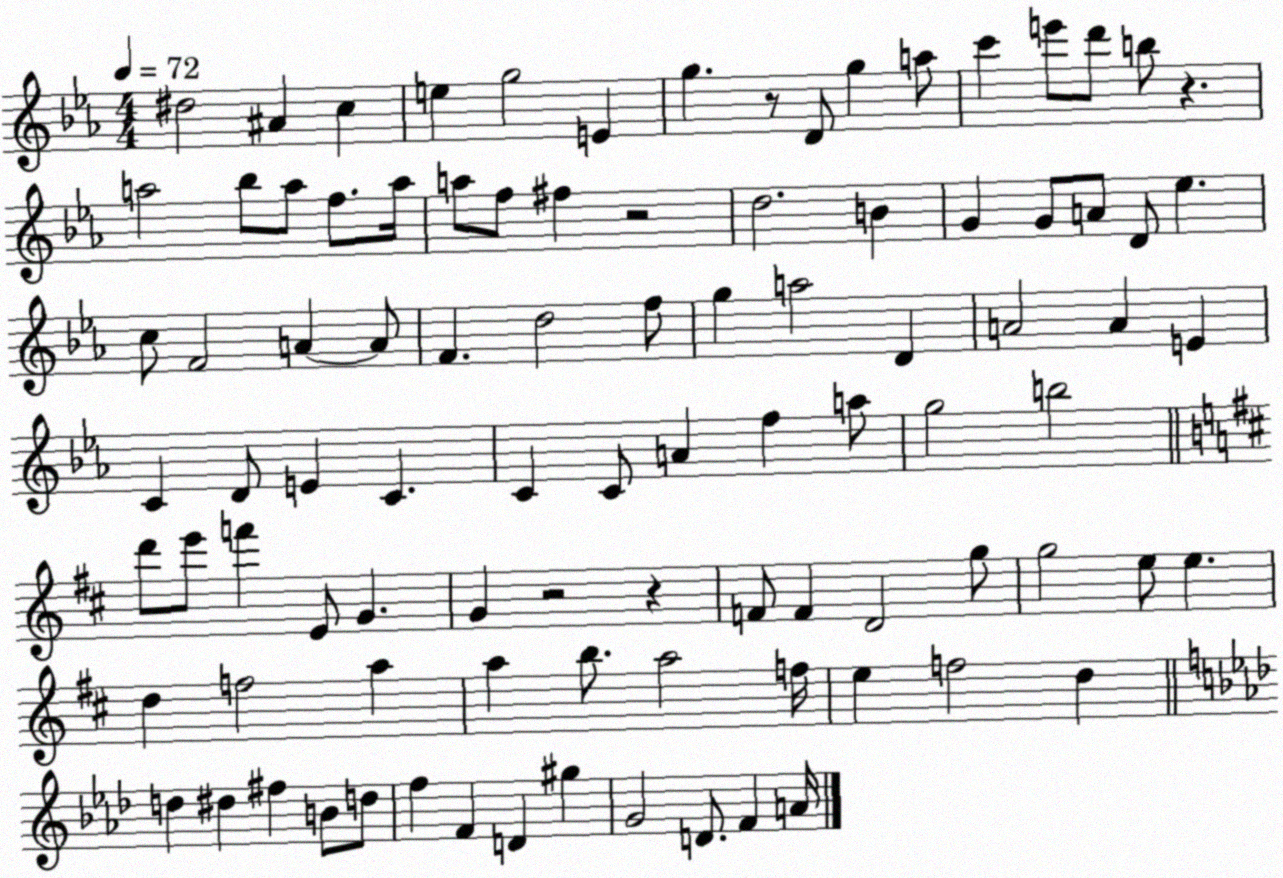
X:1
T:
M:4/4
L:1/8
Q:1/4=72
K:Eb
^d4 ^A2 c2 | =e2 g4 =E2 | g3 z D g2 =a | c'2 =e' d' =b z3 |
=a4 b =a f3/2 =a/2 | =a f ^f2 z4 | d6 =B2 | G2 G =A D e3 |
c F4 =A2- =A | F3 d4 f | g2 =a4 D2 | =A4 =A2 =E2 |
C2 D =E2 C3 | C2 C =A2 f2 =a | g4 =b4 ||
K:Bm
d' e' =f'2 E G3 | G2 z4 z2 | =F =F2 D4 g | g4 e e3 |
d2 =f4 a2 | a2 b3/2 a4 =f/2 | e2 =f4 d2 ||
K:Ab
=d2 ^d2 ^f2 =B =d | f2 F2 =D2 ^g2 | G4 =D3/2 F2 =A/2 |]